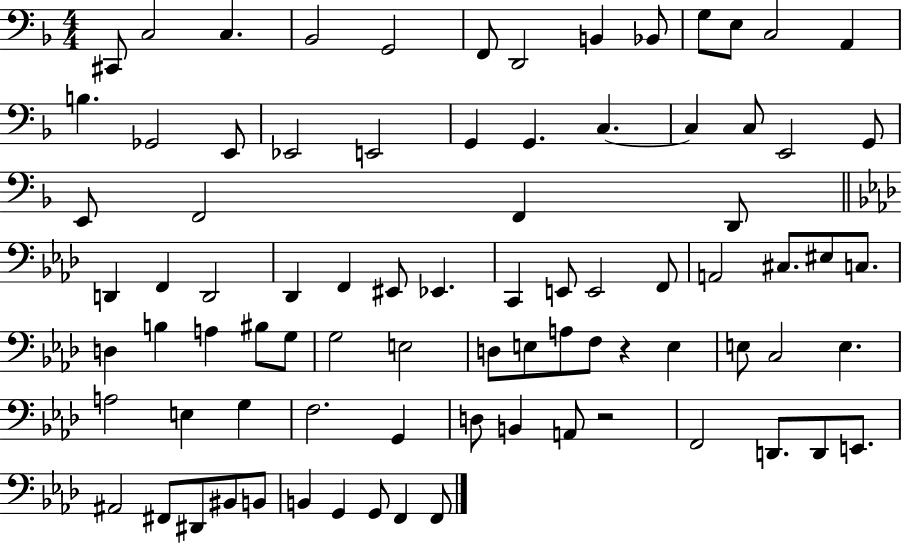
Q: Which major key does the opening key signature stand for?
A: F major